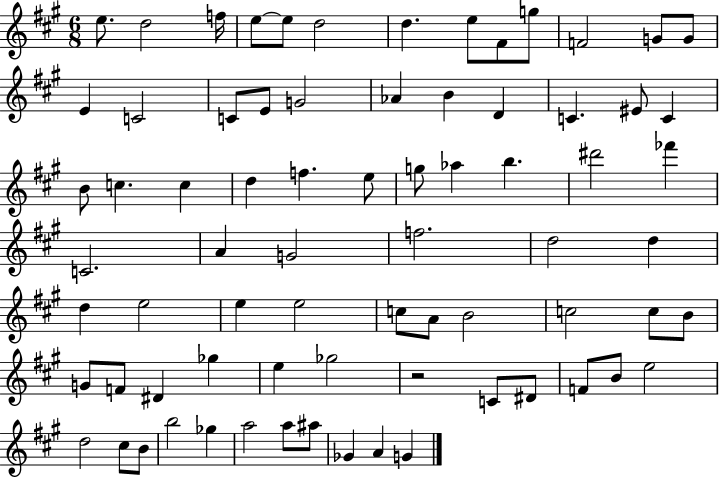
E5/e. D5/h F5/s E5/e E5/e D5/h D5/q. E5/e F#4/e G5/e F4/h G4/e G4/e E4/q C4/h C4/e E4/e G4/h Ab4/q B4/q D4/q C4/q. E#4/e C4/q B4/e C5/q. C5/q D5/q F5/q. E5/e G5/e Ab5/q B5/q. D#6/h Fb6/q C4/h. A4/q G4/h F5/h. D5/h D5/q D5/q E5/h E5/q E5/h C5/e A4/e B4/h C5/h C5/e B4/e G4/e F4/e D#4/q Gb5/q E5/q Gb5/h R/h C4/e D#4/e F4/e B4/e E5/h D5/h C#5/e B4/e B5/h Gb5/q A5/h A5/e A#5/e Gb4/q A4/q G4/q